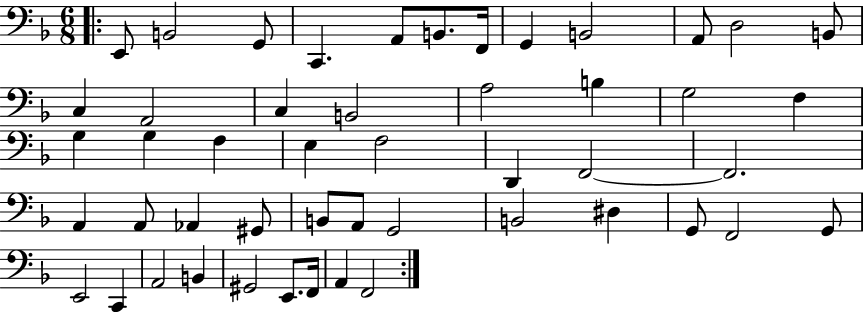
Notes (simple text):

E2/e B2/h G2/e C2/q. A2/e B2/e. F2/s G2/q B2/h A2/e D3/h B2/e C3/q A2/h C3/q B2/h A3/h B3/q G3/h F3/q G3/q G3/q F3/q E3/q F3/h D2/q F2/h F2/h. A2/q A2/e Ab2/q G#2/e B2/e A2/e G2/h B2/h D#3/q G2/e F2/h G2/e E2/h C2/q A2/h B2/q G#2/h E2/e. F2/s A2/q F2/h